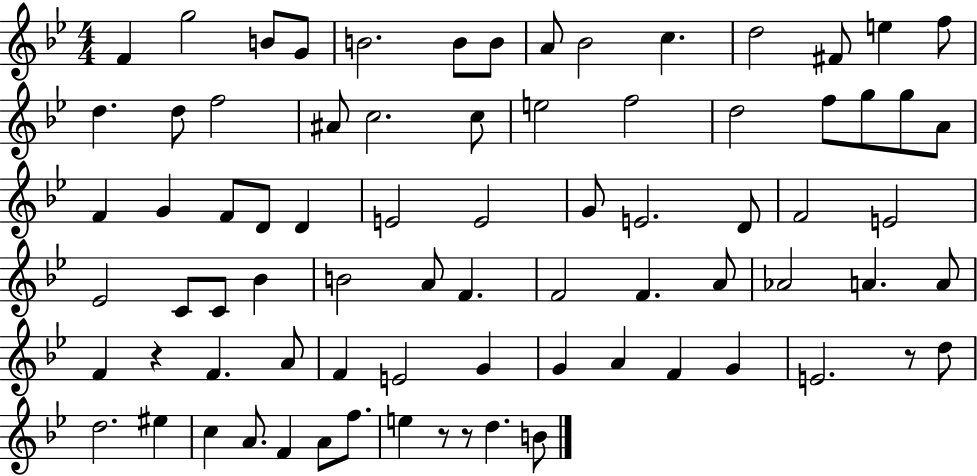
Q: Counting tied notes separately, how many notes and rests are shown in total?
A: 78